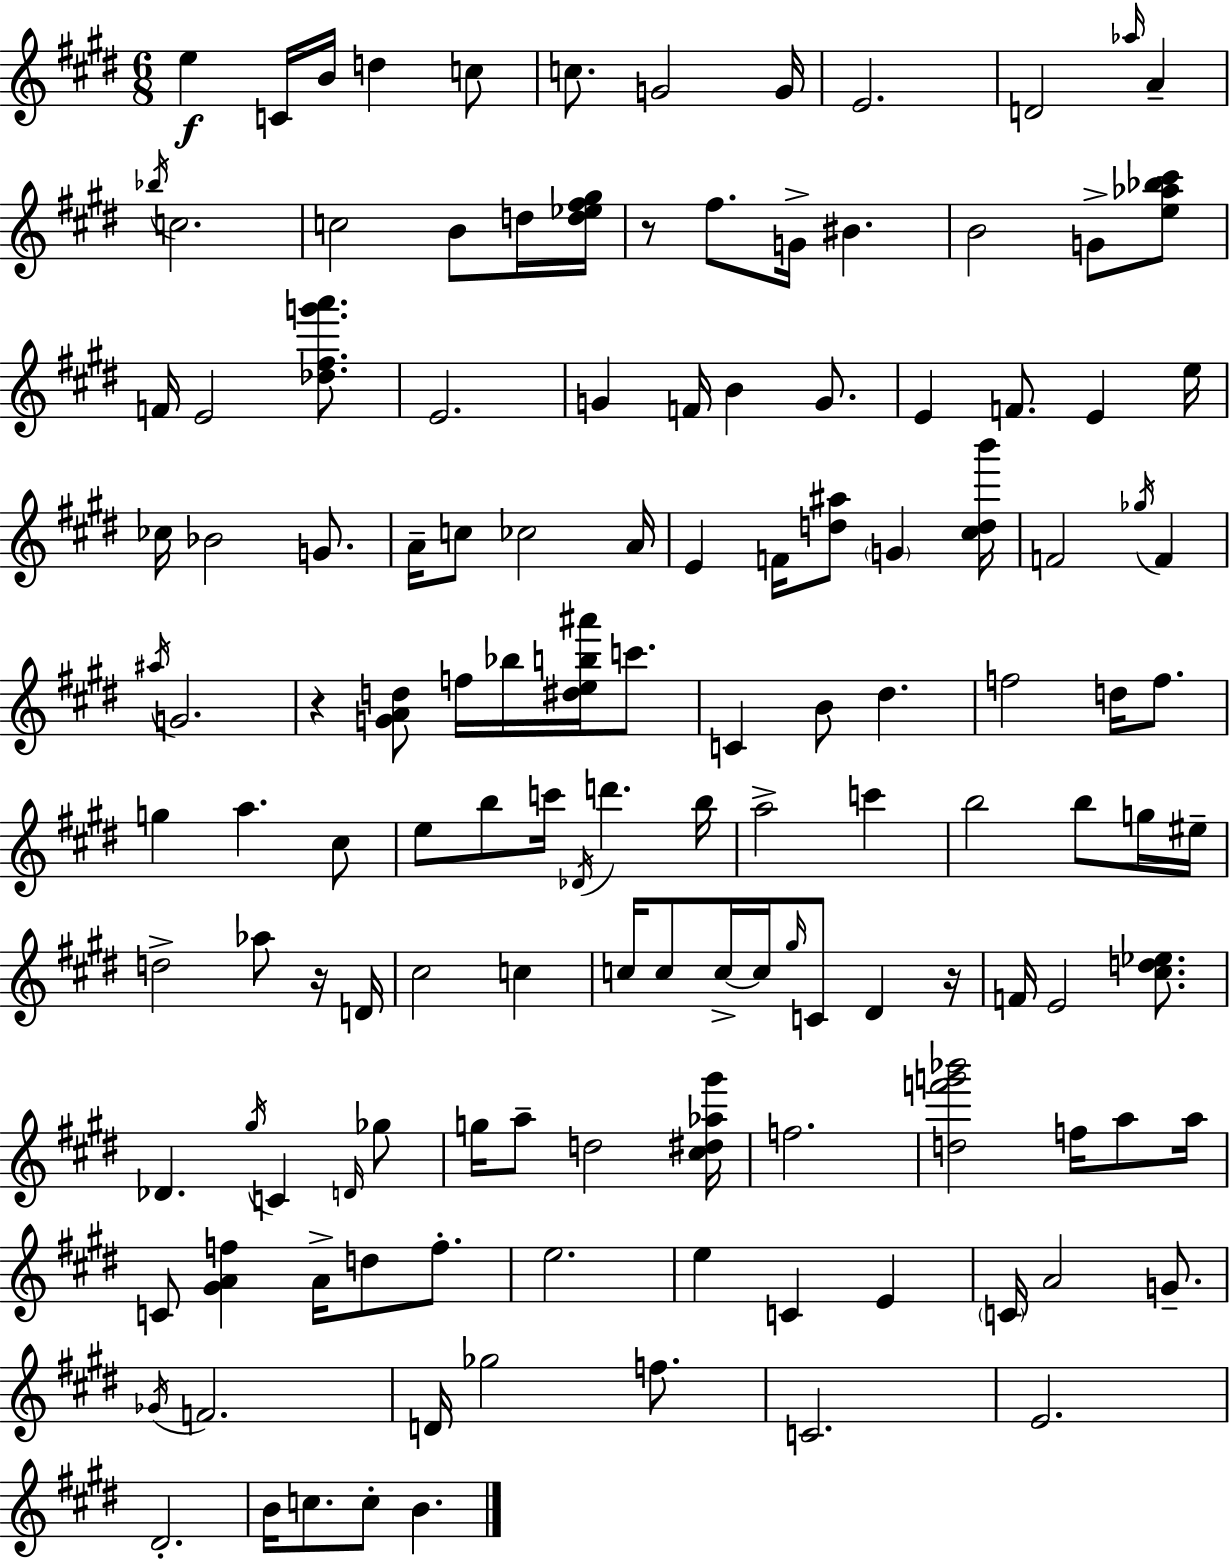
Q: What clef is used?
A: treble